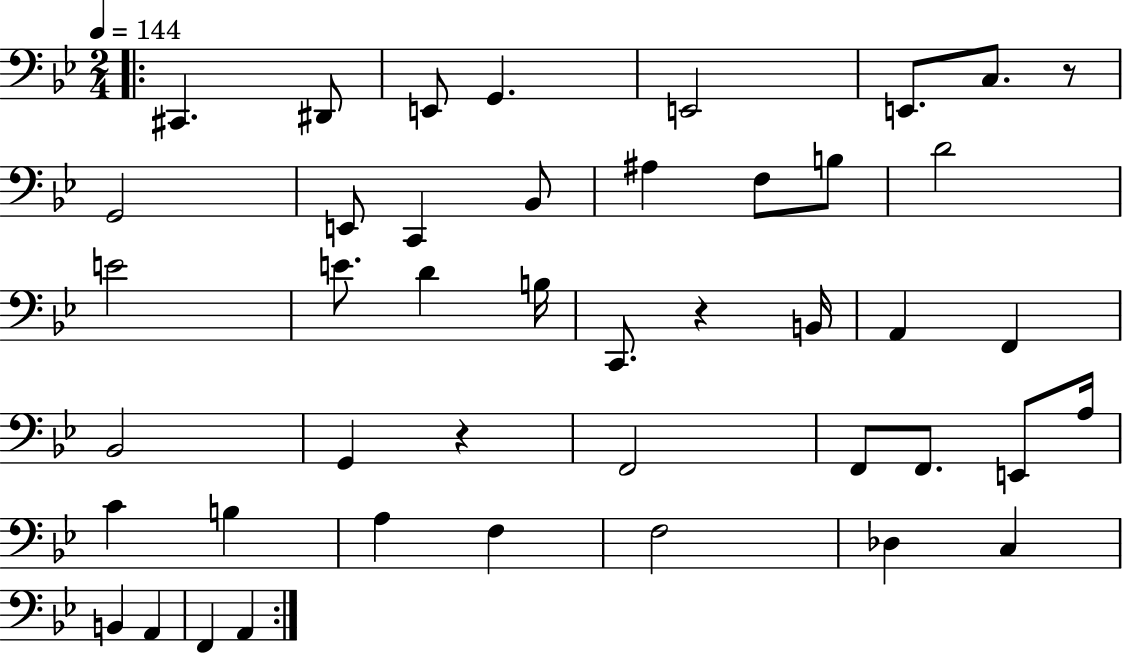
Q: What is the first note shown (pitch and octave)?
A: C#2